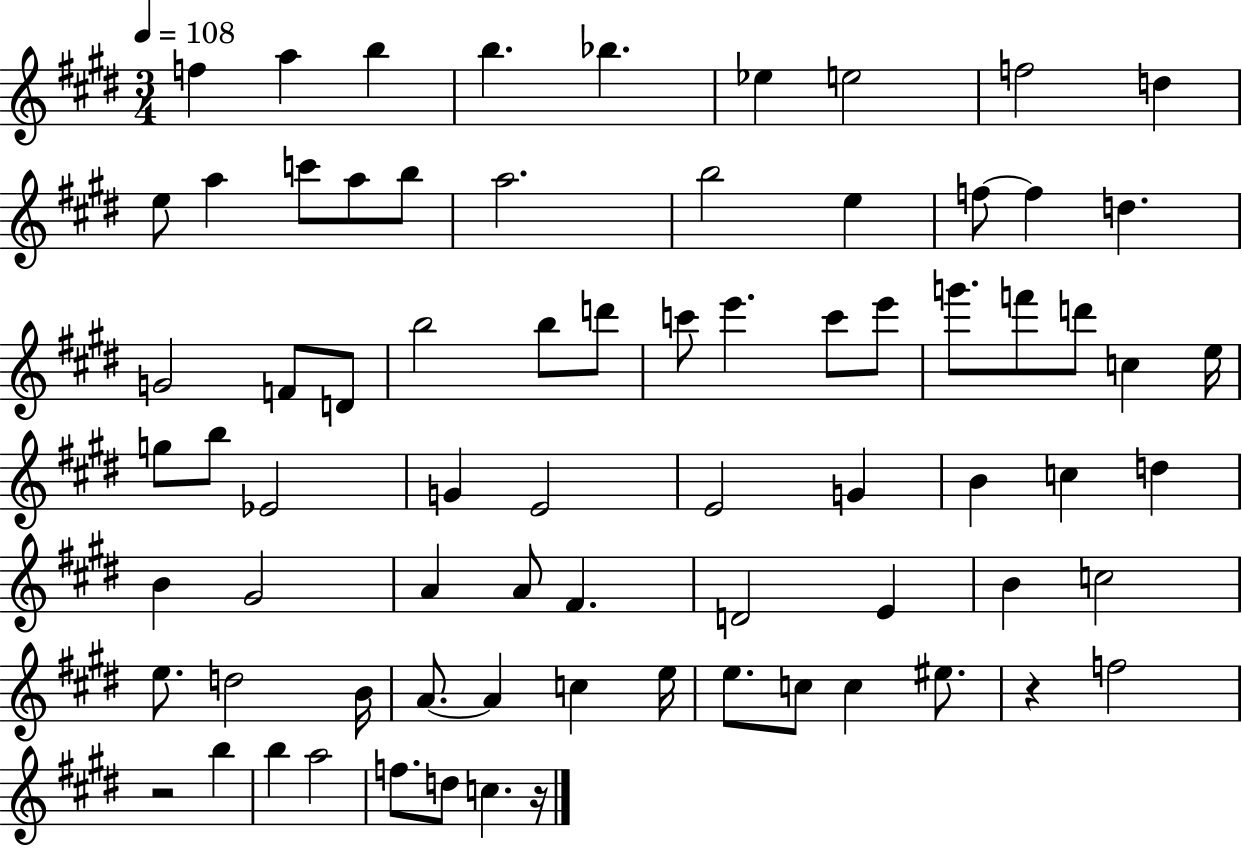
X:1
T:
M:3/4
L:1/8
Q:1/4=108
K:E
=f2 a2 b2 | b3 _b3 | _e2 =e4 | =f4 =d2 |
e a2 =c' a b | a6 | b4 e2 | =f- =f2 =d3 |
=G4 =F =D | b4 b =d' | =c' e'3 =c' e' | =g'3/2 =f' =d' =c2 e/2 |
=g b _E4 | =G2 E4 | E4 =G2 | B2 =c2 =d2 |
B2 G4 | A2 A F3 | =D4 E2 | B2 =c4 |
e3/2 =d4 B/2 | A3/2- A2 =c2 e/2 | e3/2 =c =c2 ^e3/2 | z2 =f4 |
z4 b2 | b2 a4 | =f3/2 =d =c3 z/2 |]